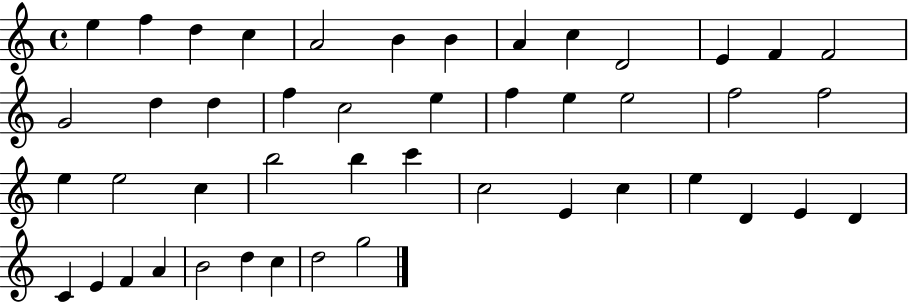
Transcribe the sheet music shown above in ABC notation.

X:1
T:
M:C
L:1/8
K:C
e2 f2 d2 c2 | A4 B2 B2 | A2 c2 D4 | E2 F2 F4 |
G4 d2 d2 | f2 c4 e2 | f2 e2 e4 | f4 f4 |
e2 e4 c2 | b4 b2 c'2 | c4 E2 c2 | e2 D2 E2 D2 |
C2 E2 F2 A2 | B4 d2 c2 | d4 g4 |]